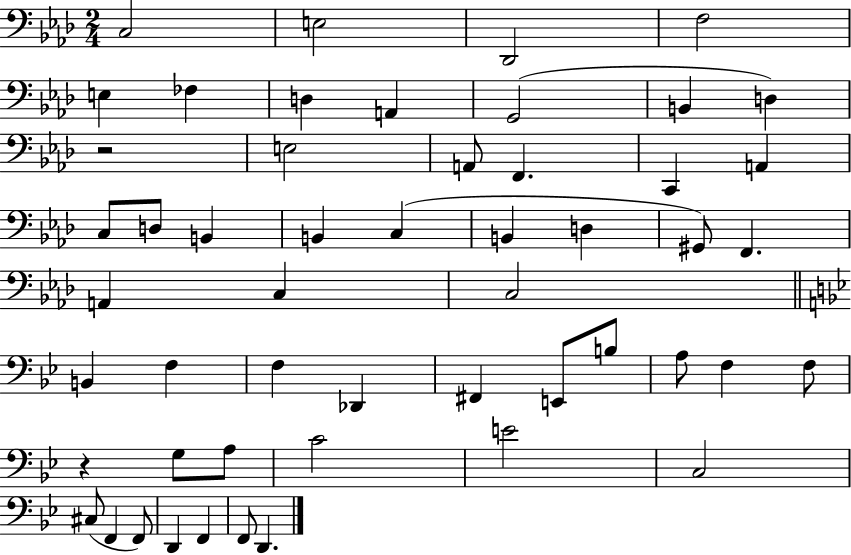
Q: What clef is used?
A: bass